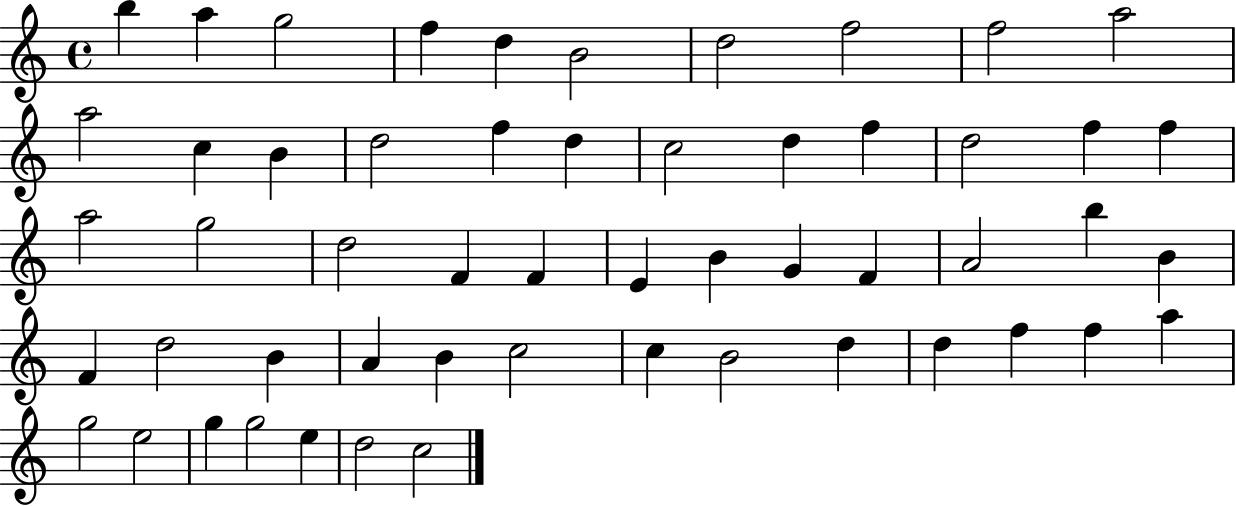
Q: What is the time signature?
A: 4/4